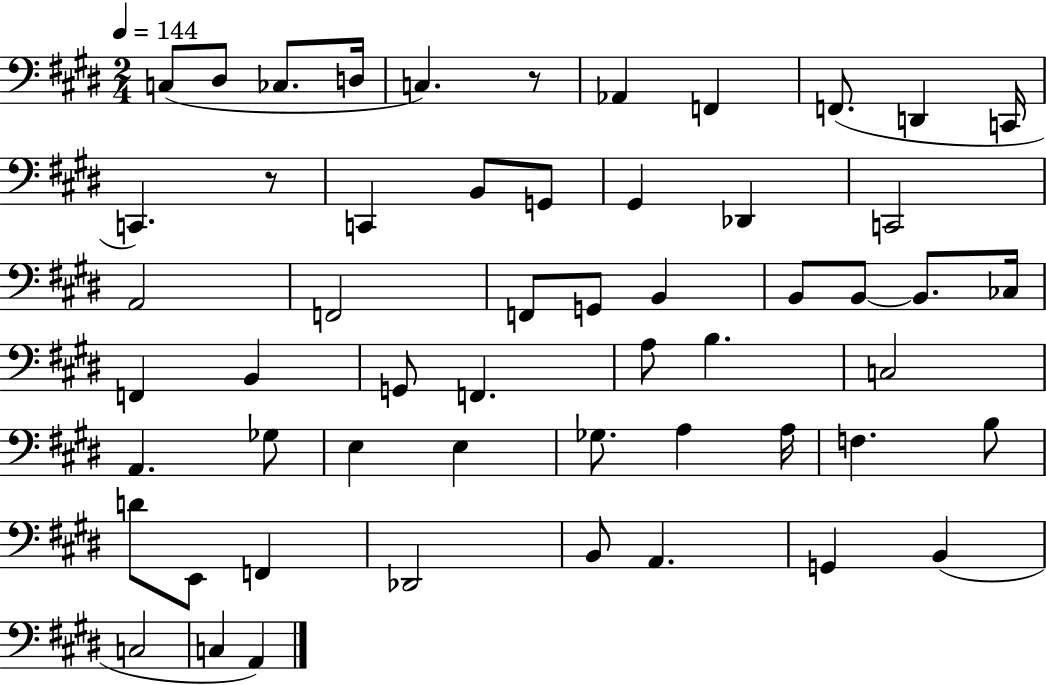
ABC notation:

X:1
T:
M:2/4
L:1/8
Q:1/4=144
K:E clef=bass
(=C, D, _C,3/2 =D,/2 | =C,3) z | _A,,2 =F,,2 | (=F,,3/2 =D,,2 =C,,/2 |
=C,,3) z | =C,,2 B,, =G,, | G,,2 _D,,2 | =C,,4 |
A,,4 | =F,,4 | =F,, =G,, B,,2 | B,, B,,- B,,3/2 _C,/2 |
=F,,2 B,,2 | =G,, =F,,3 | A, B,3 | =C,4 |
A,,3 _G, | E,2 E,2 | _G,3/2 A,2 A,/2 | =F,3 B, |
=D E,, =F,,2 | _D,,4 | B,, A,,3 | =G,,2 (B,,2 |
=C,4 | =C,2 A,,2) |]